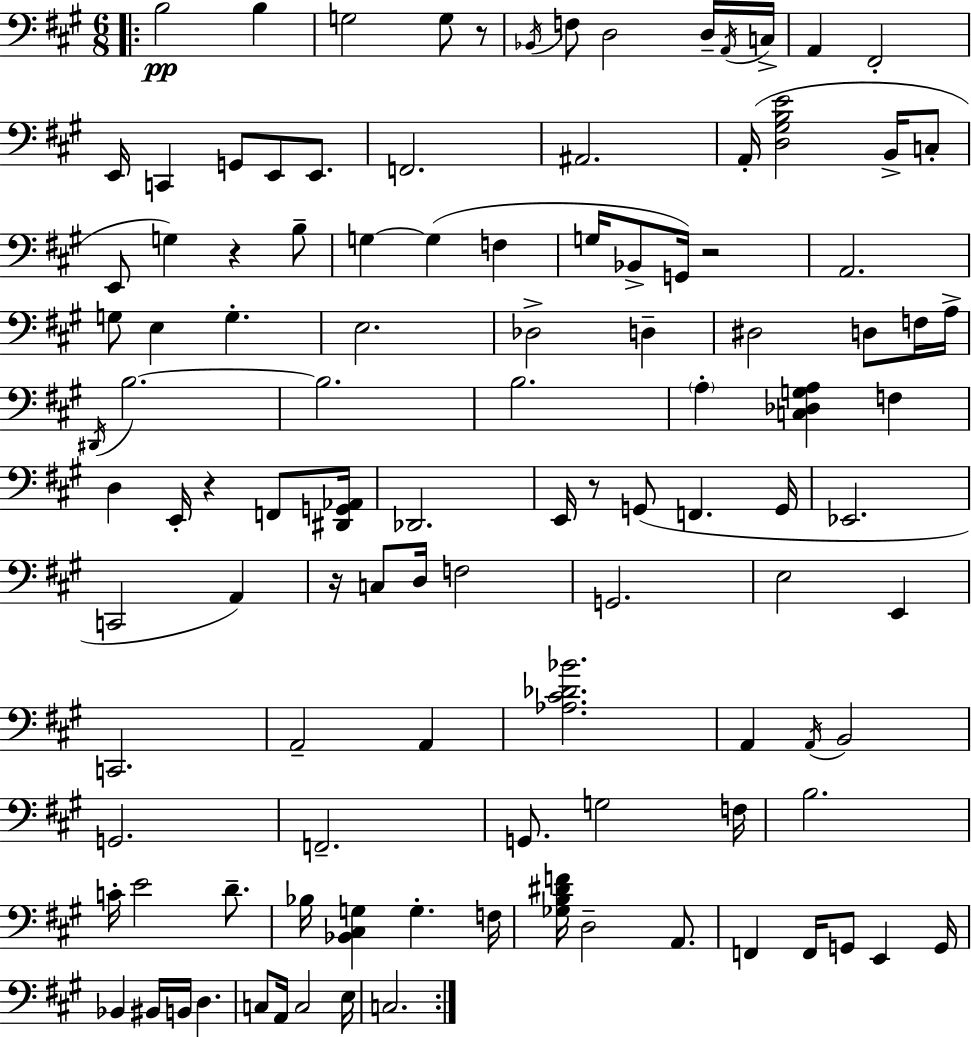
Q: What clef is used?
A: bass